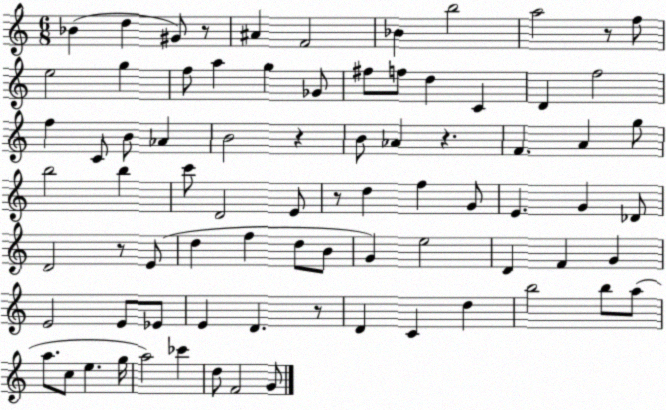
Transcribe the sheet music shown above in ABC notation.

X:1
T:
M:6/8
L:1/8
K:C
(_B2 d2 ^G) z | ^A2 F4 | _B2 =b4 | a4 z f |
e4 g2 | f a2 g2 _G | ^f =f d2 C2 | D2 f4 |
f2 C B _A2 | B4 z2 | B _A2 z3 | F3 A2 g |
b4 b2 | c' D4 E | z d2 f2 G | E3 G2 _D |
D4 z (E | d2 f2 d B | G2) e4 | D2 F2 G2 |
E4 E _E | E2 D3 z | D2 C2 d2 | b4 b (a |
a3/2 c e3 g/2 | a4) _c'2 | d F4 G |]